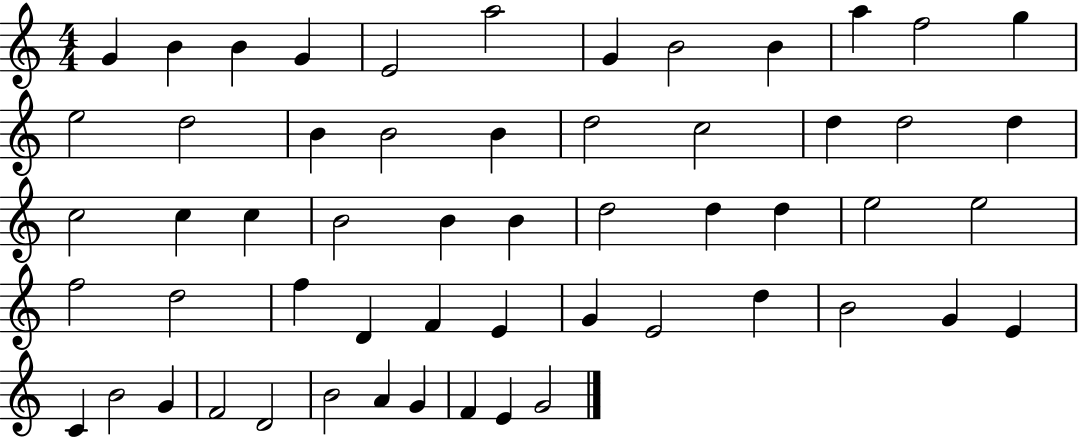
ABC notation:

X:1
T:
M:4/4
L:1/8
K:C
G2 B2 B2 G2 | E4 a4 | G2 B4 B2 | a2 f4 g2 |
e4 d4 | B2 B4 B2 | d4 c4 | d2 d4 d2 |
c4 c2 c2 | B4 B2 B2 | d4 d2 d2 | e4 e4 |
f4 d4 | f2 D2 F2 E2 | G2 E4 d2 | B4 G2 E2 |
C2 B4 G2 | F4 D4 | B4 A2 G2 | F2 E2 G4 |]